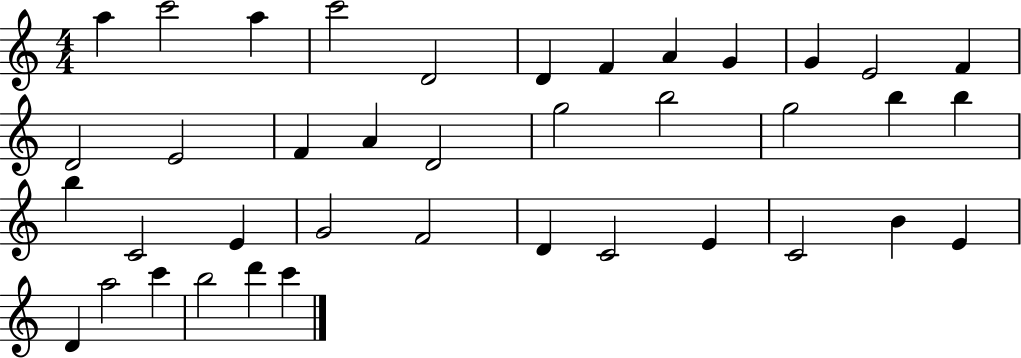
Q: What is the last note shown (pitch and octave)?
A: C6